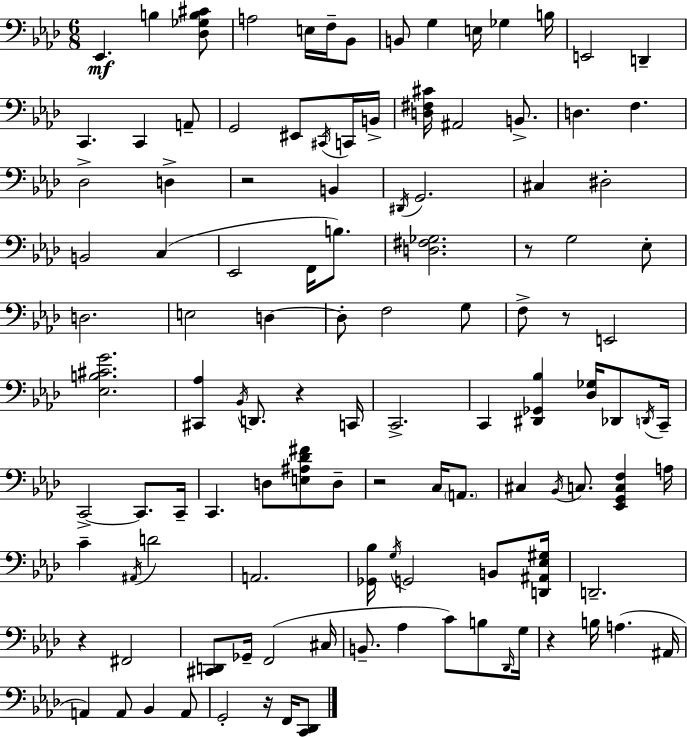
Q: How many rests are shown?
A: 8